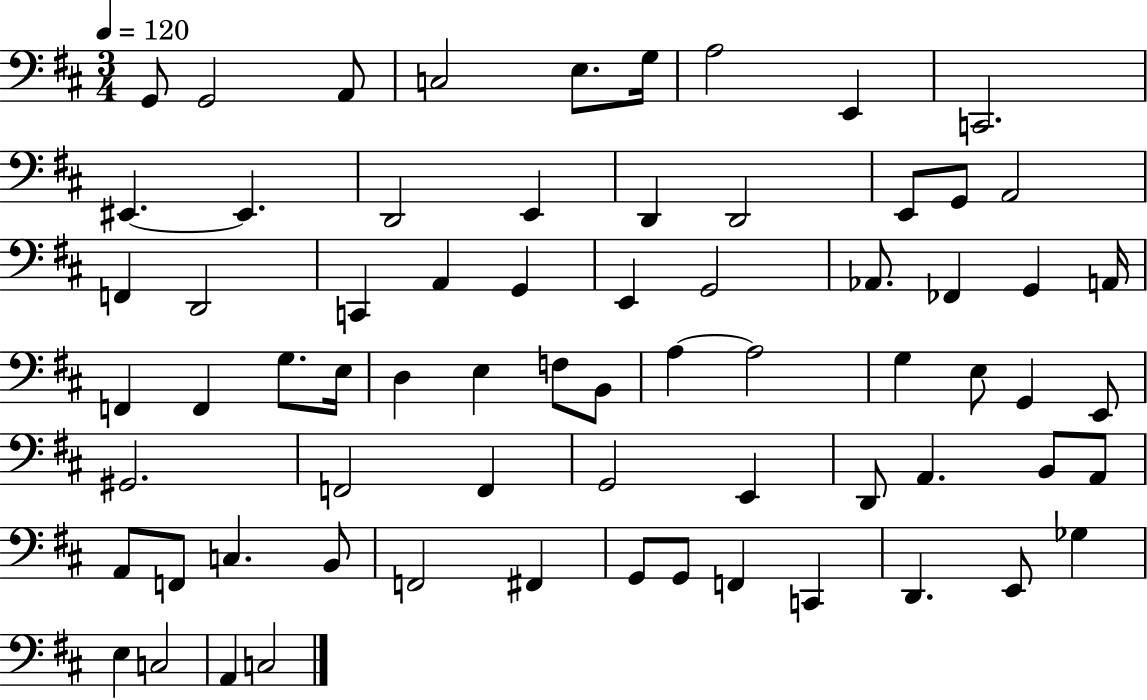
G2/e G2/h A2/e C3/h E3/e. G3/s A3/h E2/q C2/h. E#2/q. E#2/q. D2/h E2/q D2/q D2/h E2/e G2/e A2/h F2/q D2/h C2/q A2/q G2/q E2/q G2/h Ab2/e. Fb2/q G2/q A2/s F2/q F2/q G3/e. E3/s D3/q E3/q F3/e B2/e A3/q A3/h G3/q E3/e G2/q E2/e G#2/h. F2/h F2/q G2/h E2/q D2/e A2/q. B2/e A2/e A2/e F2/e C3/q. B2/e F2/h F#2/q G2/e G2/e F2/q C2/q D2/q. E2/e Gb3/q E3/q C3/h A2/q C3/h